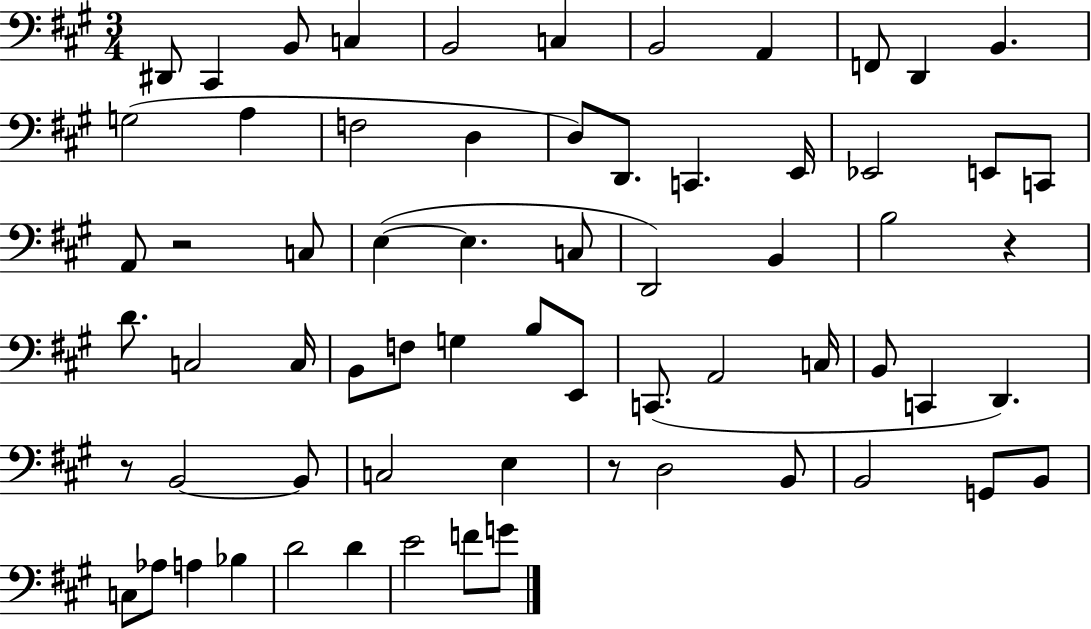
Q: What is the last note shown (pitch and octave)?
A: G4